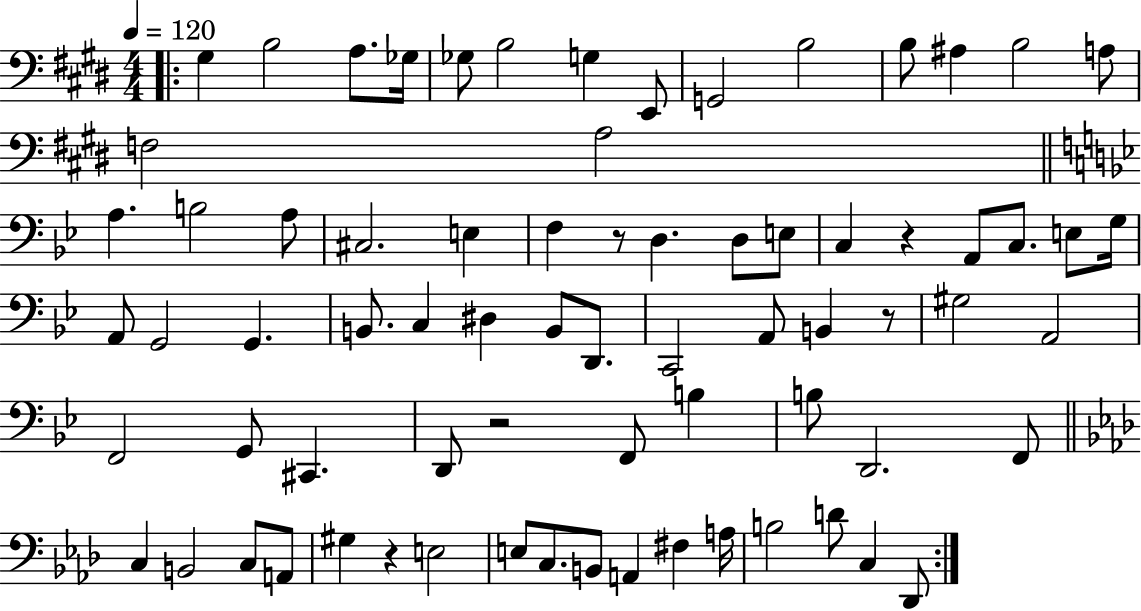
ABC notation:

X:1
T:
M:4/4
L:1/8
Q:1/4=120
K:E clef=bass
|: G,2 B,4 A,3/2 _G,/2 | _G, B,4 =G,2 E,, | =G,,4 B,4 | B, ^A,2 B,4 =A, |
=F,4 A,4 ||
K:Gm clef=bass
A,3 =B,4 A, | ^C,6 =E,2 | F,2 z D,3 D, =E, | C,2 z2 A,, C,3/2 =E, G,/2 |
A,, G,,4 G,,3 | =B,,3/2 C,2 ^D,2 =B,, =D,,3/2 | C,,4 A,, =B,,2 z | ^G,4 A,,4 |
F,,4 G,, ^C,,3 | D,, z4 F,, =B,2 | =B, D,,6 F,, ||
K:Ab clef=bass
C,2 =B,,4 C, =A,, | ^G,2 z2 =E,4 | =E, C,3/2 =B,, =A,,2 ^F,2 =A,/2 | =B,4 =D C,2 _D,, :|